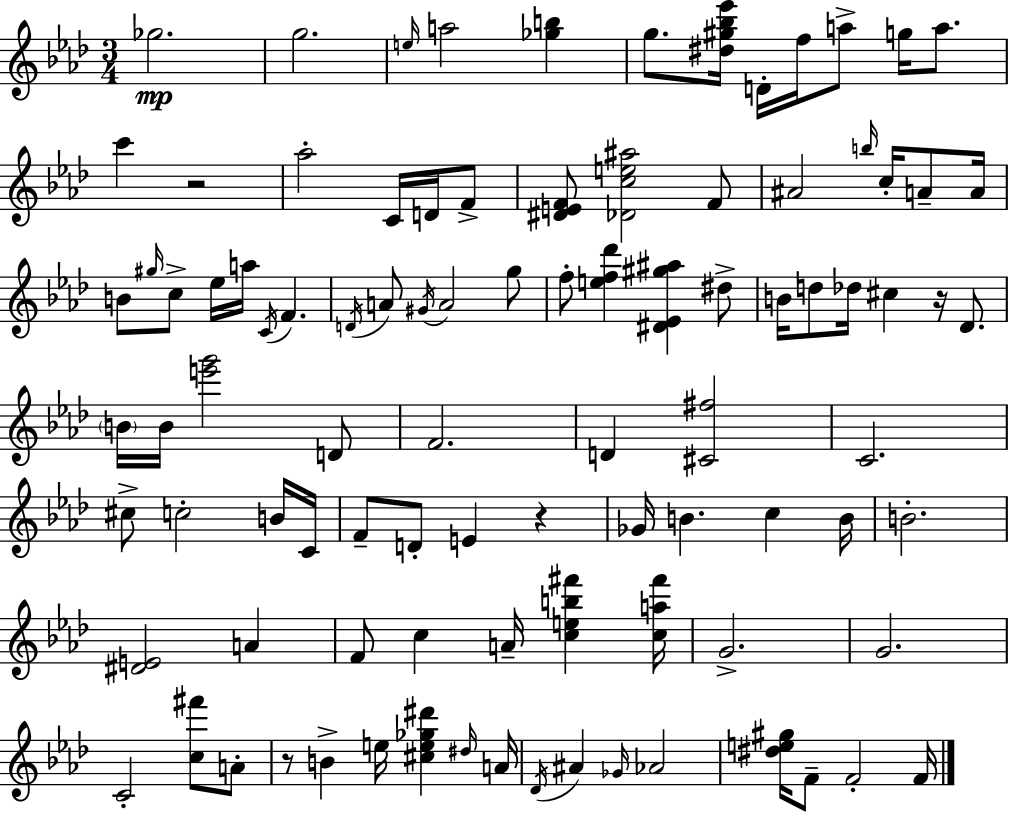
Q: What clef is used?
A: treble